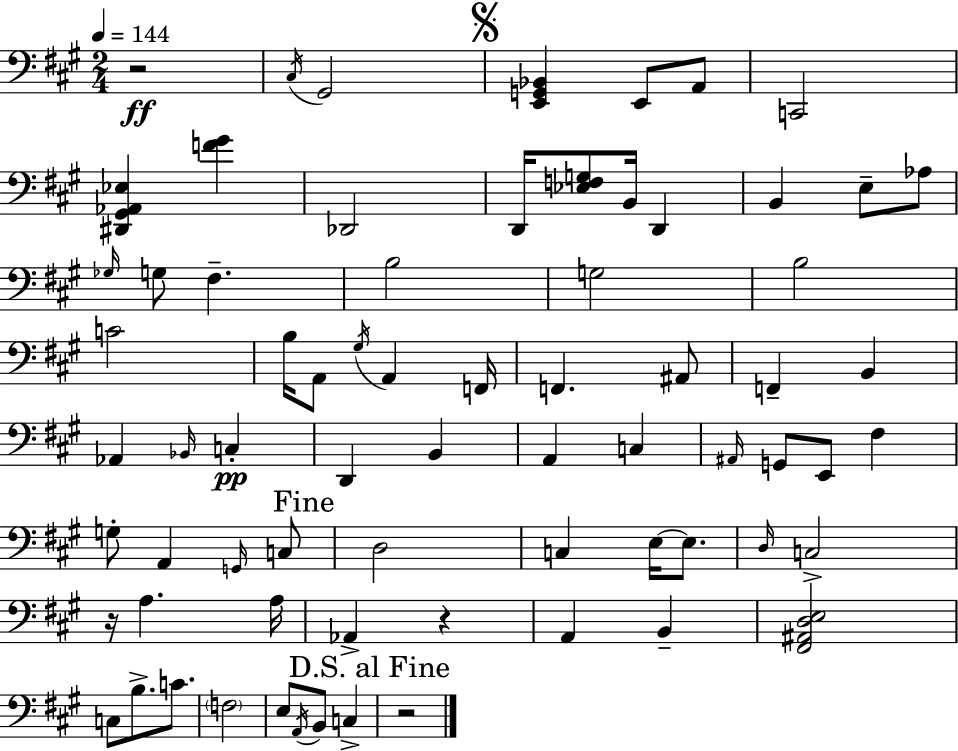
X:1
T:
M:2/4
L:1/8
Q:1/4=144
K:A clef=bass
!ff!z4 | {/C,/2} G,,4 !segno!| [E,,=G,,_B,,]2 E,, A,, | =C,,4 |
[^D,,G,,_A,,_E,]2 [=FG]2 | _D,,4 | D,,/2 [_E,=F,=G,] B,,/2 D,,2 | B,,2 !tenuto!E, _A, |
{_G,/2} =G, !tenuto!F,3 | B,4 | =G,4 | B,4 |
=C4 | B,/2 A,, {/G,/2} A,,2 =F,,/2 | =F,,3 ^A,, | !tenuto!=F,,2 B,,2 |
_A,,2 {_B,,/2} !pp!.=C,2 | D,,2 B,,2 | A,,2 =C,2 | {^A,,/2} =G,, E,, F,2 |
.=G, A,,2 {=G,,/2} =C, "^Fine"| D,4 | =C,2 E,/2- E,3/2 | {D,/2} !accent!=C,4 |
z/2 A,3 A,/2 | !accent!_A,,2 z2 | A,,2 !tenuto!B,,2 | [F,,^A,,D,E,]4 |
=C, !accent!B,3/2 =C3/2 | =F,4 | E, {/A,,/2} B,, !accent!=C,2 | z4 "^D.S. al Fine"|]